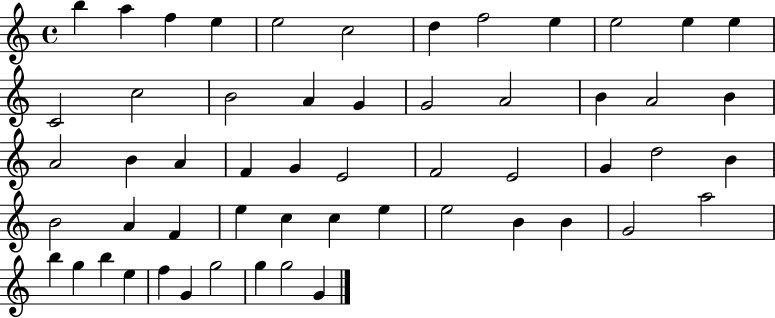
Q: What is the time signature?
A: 4/4